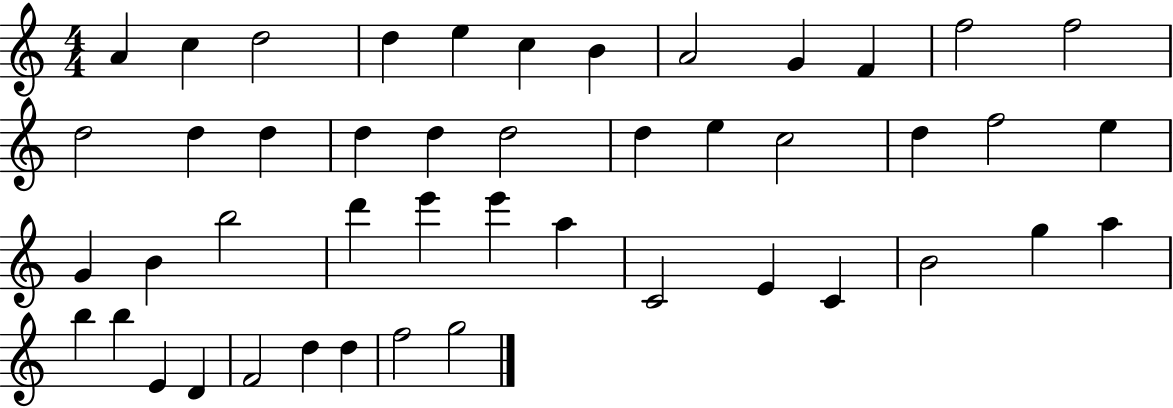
{
  \clef treble
  \numericTimeSignature
  \time 4/4
  \key c \major
  a'4 c''4 d''2 | d''4 e''4 c''4 b'4 | a'2 g'4 f'4 | f''2 f''2 | \break d''2 d''4 d''4 | d''4 d''4 d''2 | d''4 e''4 c''2 | d''4 f''2 e''4 | \break g'4 b'4 b''2 | d'''4 e'''4 e'''4 a''4 | c'2 e'4 c'4 | b'2 g''4 a''4 | \break b''4 b''4 e'4 d'4 | f'2 d''4 d''4 | f''2 g''2 | \bar "|."
}